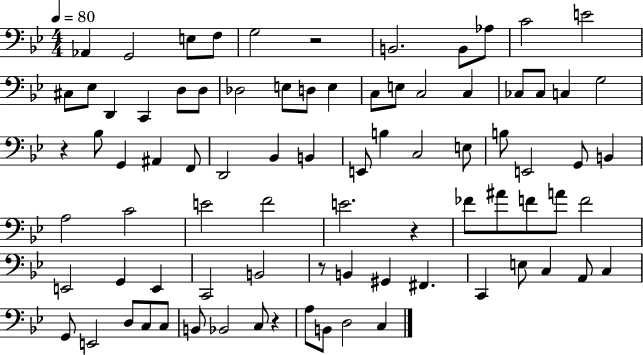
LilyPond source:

{
  \clef bass
  \numericTimeSignature
  \time 4/4
  \key bes \major
  \tempo 4 = 80
  aes,4 g,2 e8 f8 | g2 r2 | b,2. b,8 aes8 | c'2 e'2 | \break cis8 ees8 d,4 c,4 d8 d8 | des2 e8 d8 e4 | c8 e8 c2 c4 | ces8 ces8 c4 g2 | \break r4 bes8 g,4 ais,4 f,8 | d,2 bes,4 b,4 | e,8 b4 c2 e8 | b8 e,2 g,8 b,4 | \break a2 c'2 | e'2 f'2 | e'2. r4 | fes'8 ais'8 f'8 a'8 f'2 | \break e,2 g,4 e,4 | c,2 b,2 | r8 b,4 gis,4 fis,4. | c,4 e8 c4 a,8 c4 | \break g,8 e,2 d8 c8 c8 | b,8 bes,2 c8 r4 | a8 b,8 d2 c4 | \bar "|."
}